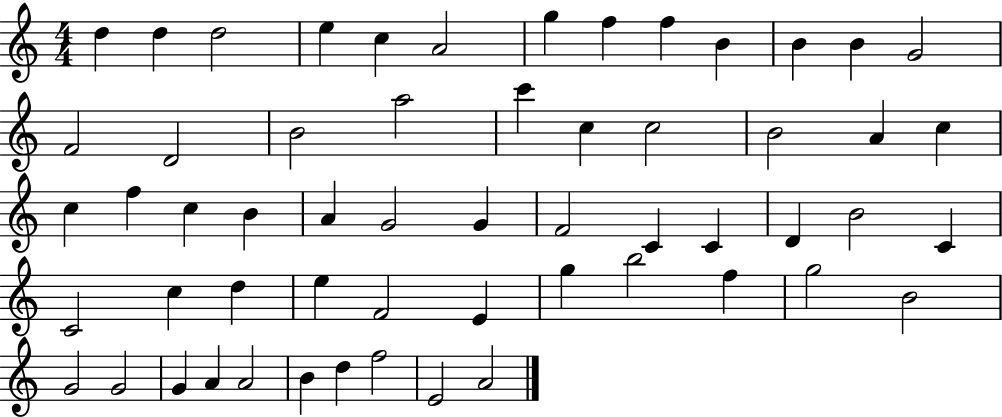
X:1
T:
M:4/4
L:1/8
K:C
d2 d2 d4 | e2 c2 A4 | g2 f2 f2 B2 | B2 B2 G4 |
F4 D4 | B4 a4 | c'2 c2 c4 | B4 A2 c2 |
c2 f2 c2 B2 | A2 G4 G2 | F4 C2 C2 | D2 B4 C2 |
C4 c2 d2 | e2 F4 E2 | g2 b4 f2 | g4 B4 |
G4 G4 | G2 A2 A4 | B2 d2 f4 | E4 A4 |]